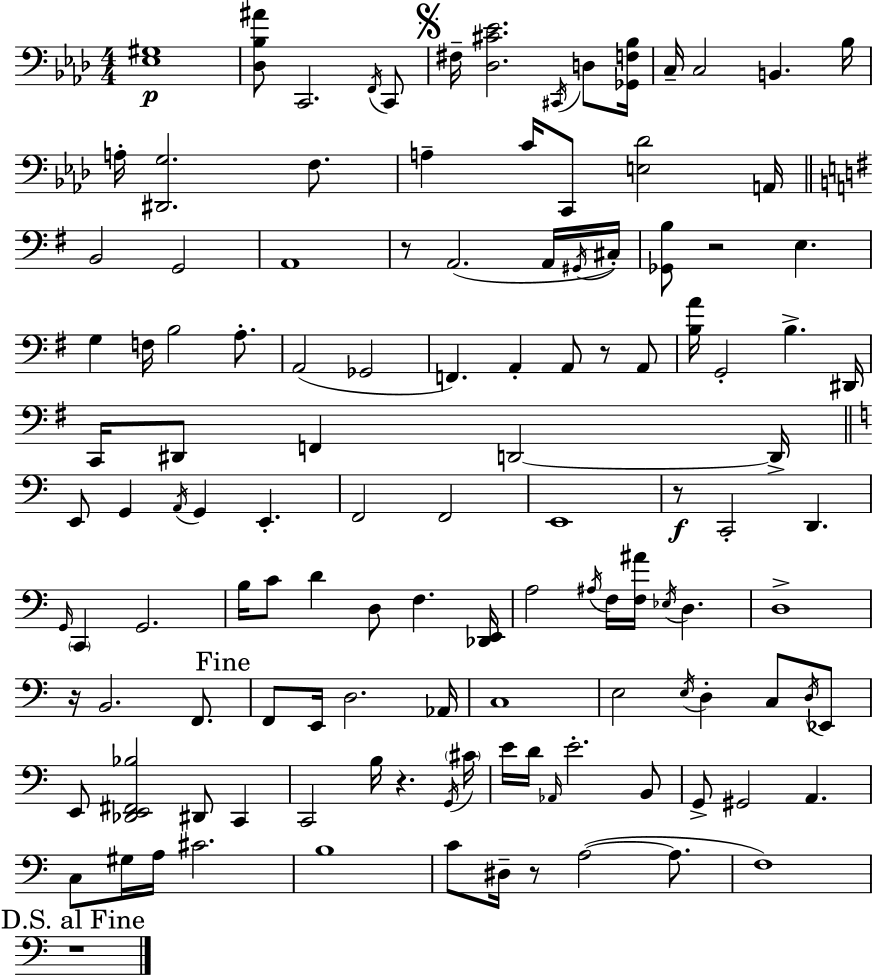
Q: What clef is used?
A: bass